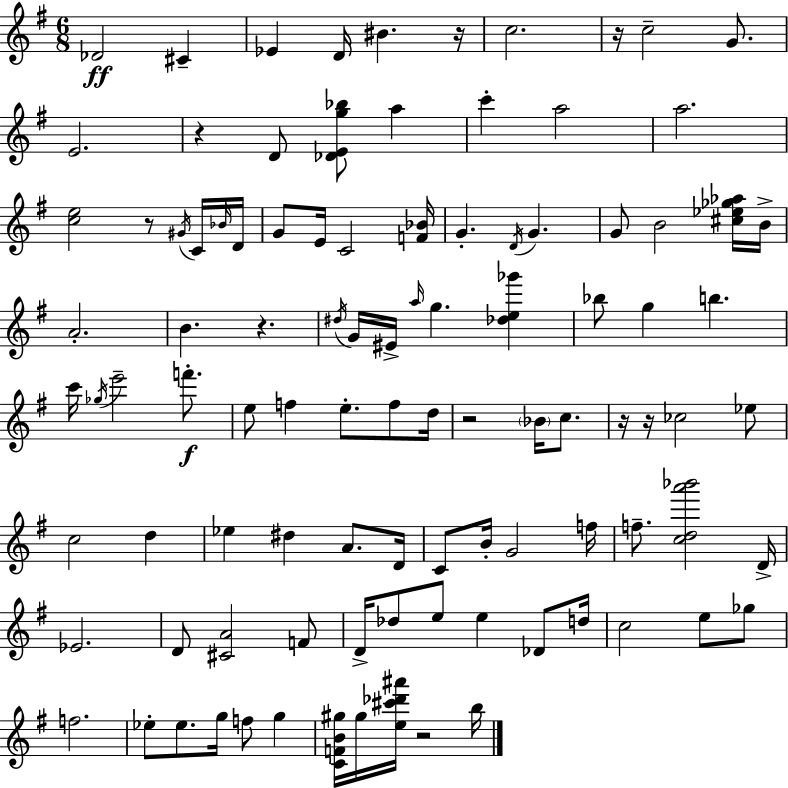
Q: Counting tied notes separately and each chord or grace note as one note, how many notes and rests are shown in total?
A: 100